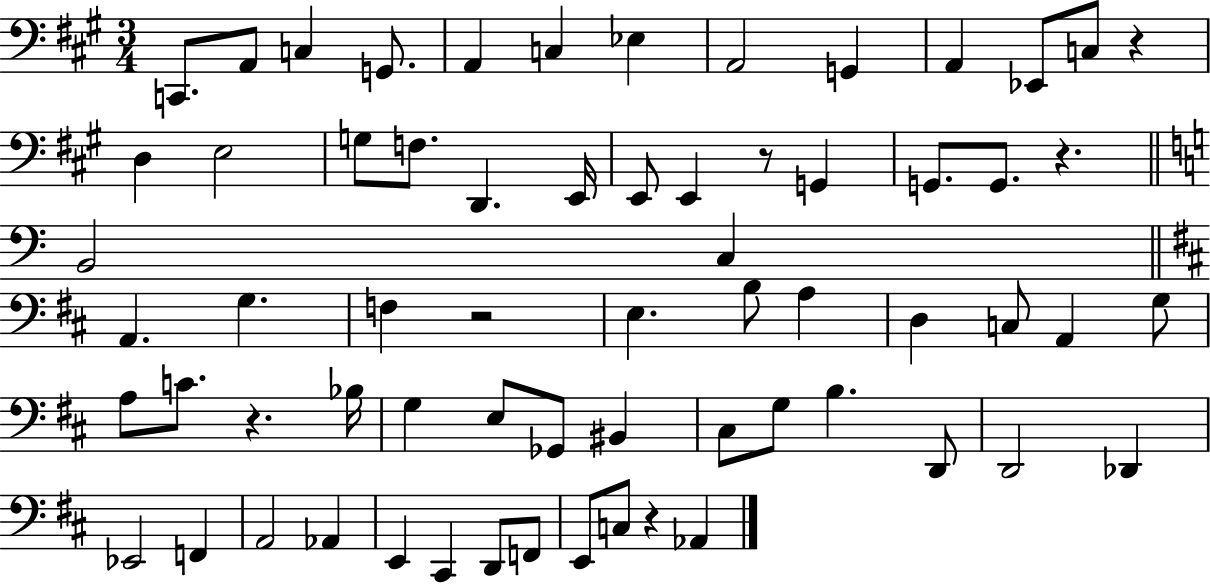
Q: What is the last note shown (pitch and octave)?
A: Ab2